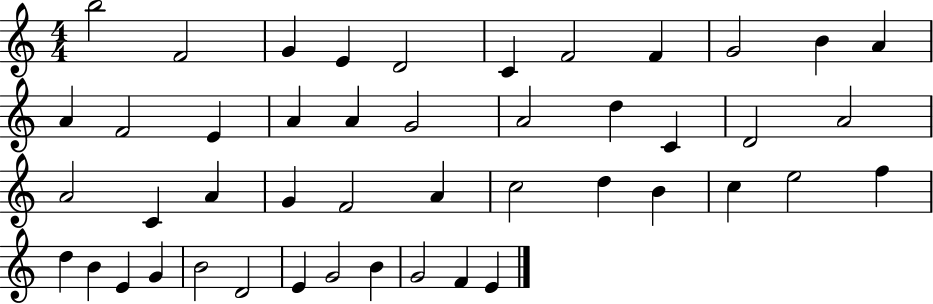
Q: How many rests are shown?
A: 0